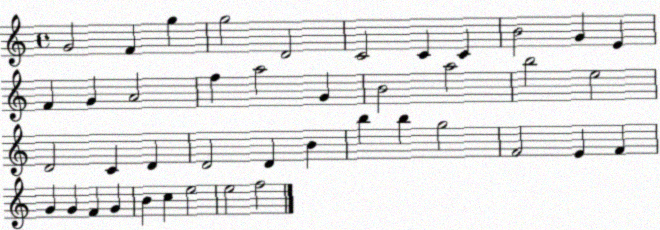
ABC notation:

X:1
T:
M:C
L:1/8
K:C
G4 F2 g2 | g4 D4 | C4 C2 C2 | B4 G2 E2 |
F2 G2 A4 | f2 a4 G2 | B4 a4 | b4 e4 |
D4 C2 D2 | D4 D2 B2 | b2 b2 g4 | F4 E2 F2 |
G2 G2 F2 G2 | B2 c2 e4 | e4 f4 |]